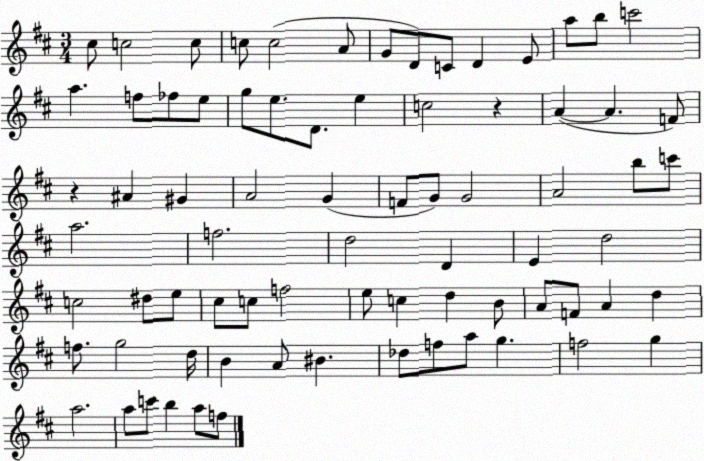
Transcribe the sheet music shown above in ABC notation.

X:1
T:
M:3/4
L:1/8
K:D
c =c4 =c | =c (=c4 A | G D) =C D2 E | a b =c'4 |
a3 =f _f e | g e3/2 D3/2 e2 | =c4 z2 | (A2- A3 =F) |
z2 ^A2 ^G2 | A4 (G2 | =F G) G4 | A4 b =c' |
a6 | =f6 | d4 D2 | E2 d4 |
=c4 ^d e | c =c =f4 | e =c2 d2 B | A =F A2 d2 |
=f3/2 g4 d/2 | B2 A ^B3 | _d =f a g3 | =f4 g2 |
a6 | a =c' b2 a =f |]